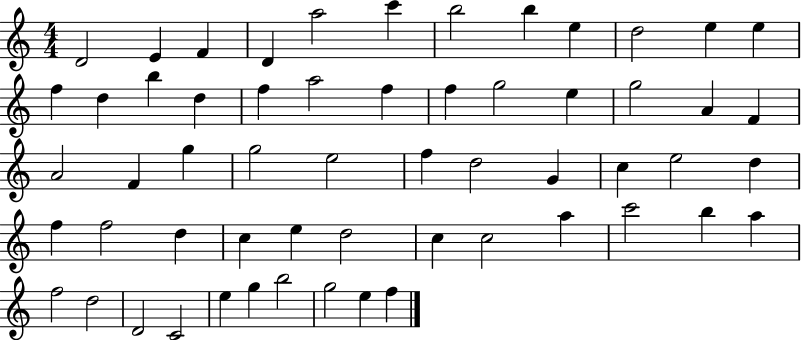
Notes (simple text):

D4/h E4/q F4/q D4/q A5/h C6/q B5/h B5/q E5/q D5/h E5/q E5/q F5/q D5/q B5/q D5/q F5/q A5/h F5/q F5/q G5/h E5/q G5/h A4/q F4/q A4/h F4/q G5/q G5/h E5/h F5/q D5/h G4/q C5/q E5/h D5/q F5/q F5/h D5/q C5/q E5/q D5/h C5/q C5/h A5/q C6/h B5/q A5/q F5/h D5/h D4/h C4/h E5/q G5/q B5/h G5/h E5/q F5/q